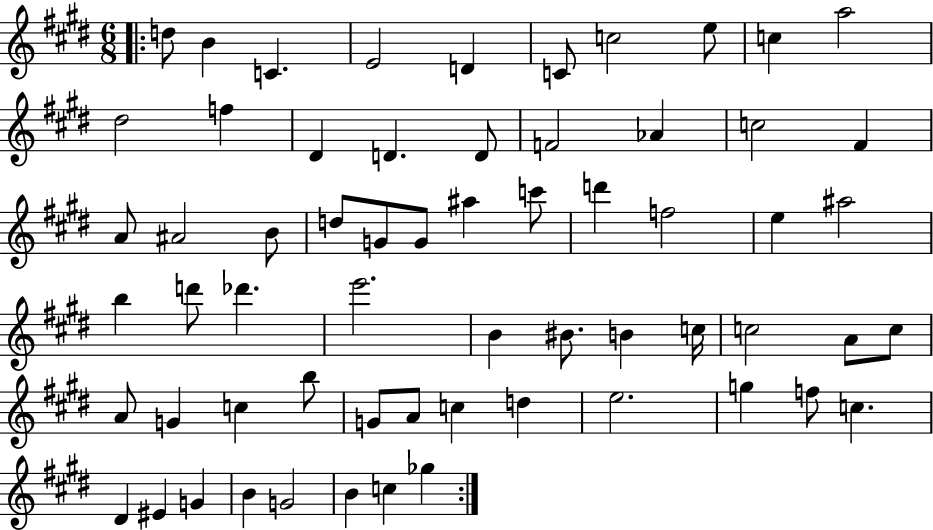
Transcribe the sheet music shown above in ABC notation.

X:1
T:
M:6/8
L:1/8
K:E
|: =d B2 =C3 | E4 =D2 | =C =c4 e | =c2 a4 |
d4 =f2 | D2 =D3 =D | =F4 _A2 | =c4 F2 |
A ^A4 B | =d =G =G ^a2 =c' | =d'2 =f4 | e2 ^a4 |
b2 =d' _d'3 | e'6 | B2 ^B3/2 =B2 =c/2 | =c4 A =c |
A =G2 =c2 b | =G A =c2 =d2 | e6 | =g2 =f =c3 |
D2 ^E2 =G2 | B2 =G4 | B2 =c2 _g2 :|